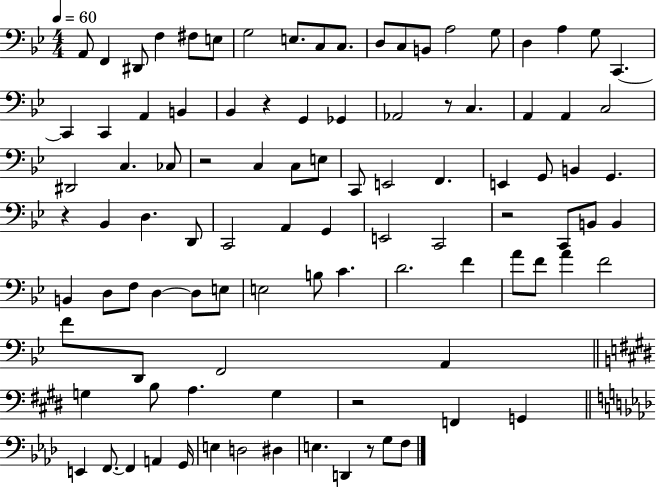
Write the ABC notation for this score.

X:1
T:
M:4/4
L:1/8
Q:1/4=60
K:Bb clef=bass
A,, F,,2 ^D,, F,2 ^F, =E, | G,4 =E,3/2 C, C,3/2 | D, C, =B,, A,4 G, | D,2 A,2 G, C,,3- |
C,,2 C,,2 A,,2 =B,,2 | B,,2 z2 G,,2 _G,,2 | _A,,4 z C,3 | A,,2 A,,2 C,4 |
^D,,4 C,3 _C, | z4 C,2 C, =E, | C,, =E,,4 F,,3 | =E,,2 G,, =B,,2 G,,3 |
z2 B,,2 D,3 D,, | C,,4 A,,2 G,,2 | =E,,4 C,,4 | z4 C,, =B,, =B,,2 |
=B,,2 D, F, D,2- D, =E, | =E,4 =B, C3 | D6 F2 | A F A2 F4 |
F D,, F,,4 A,,2 ||
K:E clef=bass
=G,2 B, A,3 =G,2 | z4 =F,,2 =G,,2 ||
K:Ab clef=bass
=E,,2 F,,3/2- F,,2 =A,,2 G,,/2 | =E,2 =D,4 ^D,2 | =E,3 =D,,2 z G, F, |]